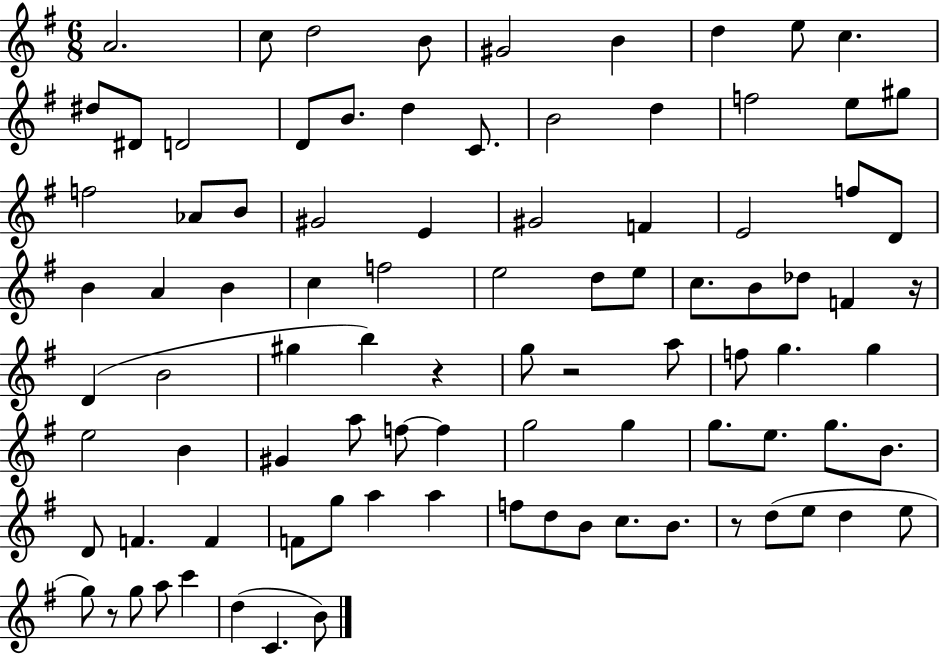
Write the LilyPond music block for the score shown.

{
  \clef treble
  \numericTimeSignature
  \time 6/8
  \key g \major
  a'2. | c''8 d''2 b'8 | gis'2 b'4 | d''4 e''8 c''4. | \break dis''8 dis'8 d'2 | d'8 b'8. d''4 c'8. | b'2 d''4 | f''2 e''8 gis''8 | \break f''2 aes'8 b'8 | gis'2 e'4 | gis'2 f'4 | e'2 f''8 d'8 | \break b'4 a'4 b'4 | c''4 f''2 | e''2 d''8 e''8 | c''8. b'8 des''8 f'4 r16 | \break d'4( b'2 | gis''4 b''4) r4 | g''8 r2 a''8 | f''8 g''4. g''4 | \break e''2 b'4 | gis'4 a''8 f''8~ f''4 | g''2 g''4 | g''8. e''8. g''8. b'8. | \break d'8 f'4. f'4 | f'8 g''8 a''4 a''4 | f''8 d''8 b'8 c''8. b'8. | r8 d''8( e''8 d''4 e''8 | \break g''8) r8 g''8 a''8 c'''4 | d''4( c'4. b'8) | \bar "|."
}